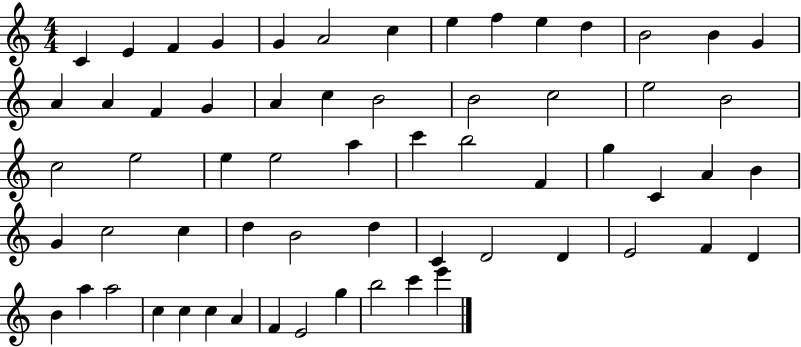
{
  \clef treble
  \numericTimeSignature
  \time 4/4
  \key c \major
  c'4 e'4 f'4 g'4 | g'4 a'2 c''4 | e''4 f''4 e''4 d''4 | b'2 b'4 g'4 | \break a'4 a'4 f'4 g'4 | a'4 c''4 b'2 | b'2 c''2 | e''2 b'2 | \break c''2 e''2 | e''4 e''2 a''4 | c'''4 b''2 f'4 | g''4 c'4 a'4 b'4 | \break g'4 c''2 c''4 | d''4 b'2 d''4 | c'4 d'2 d'4 | e'2 f'4 d'4 | \break b'4 a''4 a''2 | c''4 c''4 c''4 a'4 | f'4 e'2 g''4 | b''2 c'''4 e'''4 | \break \bar "|."
}